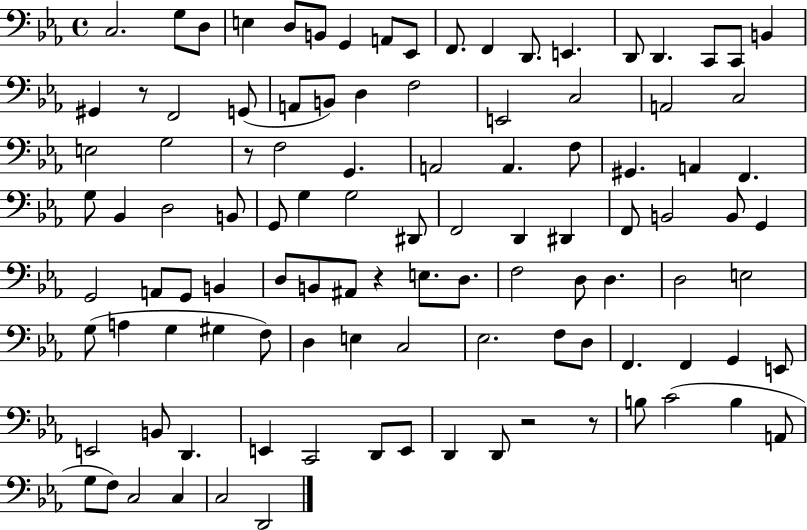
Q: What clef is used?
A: bass